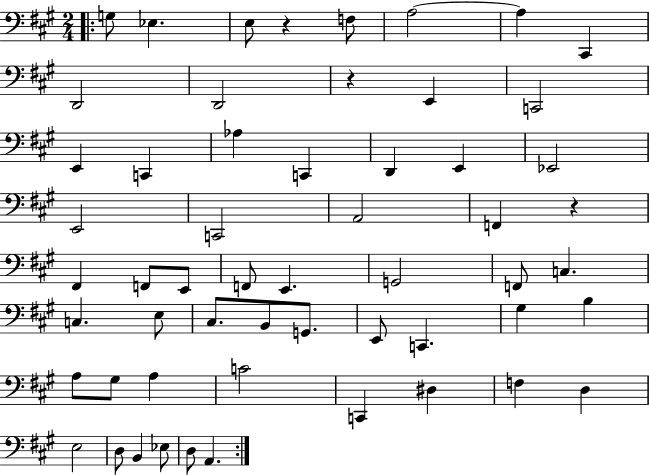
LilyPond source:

{
  \clef bass
  \numericTimeSignature
  \time 2/4
  \key a \major
  \repeat volta 2 { \bar ".|:" g8 ees4. | e8 r4 f8 | a2~ | a4 cis,4 | \break d,2 | d,2 | r4 e,4 | c,2 | \break e,4 c,4 | aes4 c,4 | d,4 e,4 | ees,2 | \break e,2 | c,2 | a,2 | f,4 r4 | \break fis,4 f,8 e,8 | f,8 e,4. | g,2 | f,8 c4. | \break c4. e8 | cis8. b,8 g,8. | e,8 c,4. | gis4 b4 | \break a8 gis8 a4 | c'2 | c,4 dis4 | f4 d4 | \break e2 | d8 b,4 ees8 | d8 a,4. | }
}